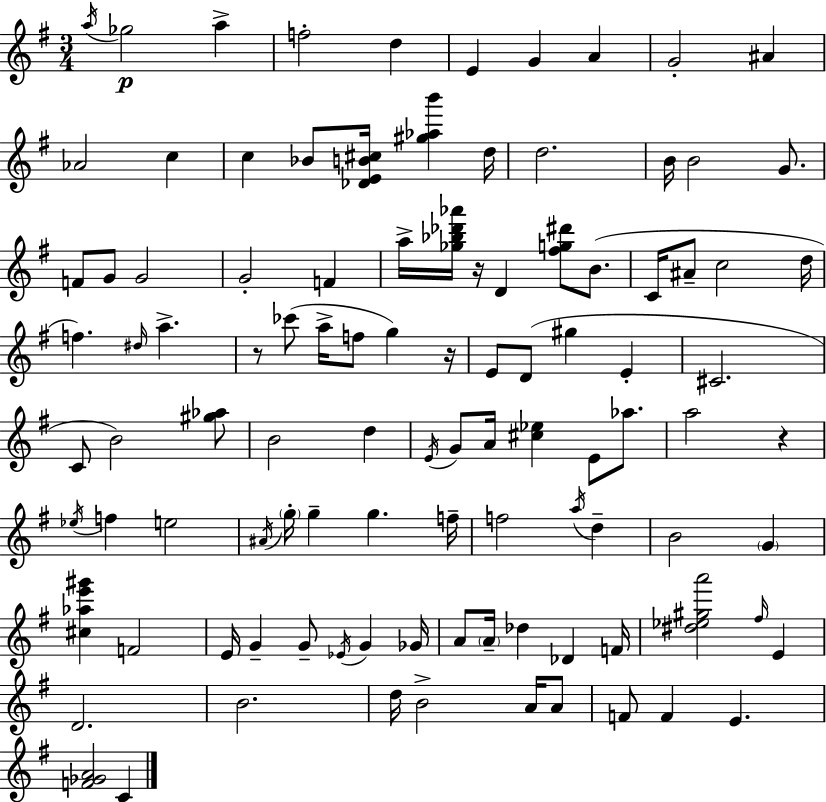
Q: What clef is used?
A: treble